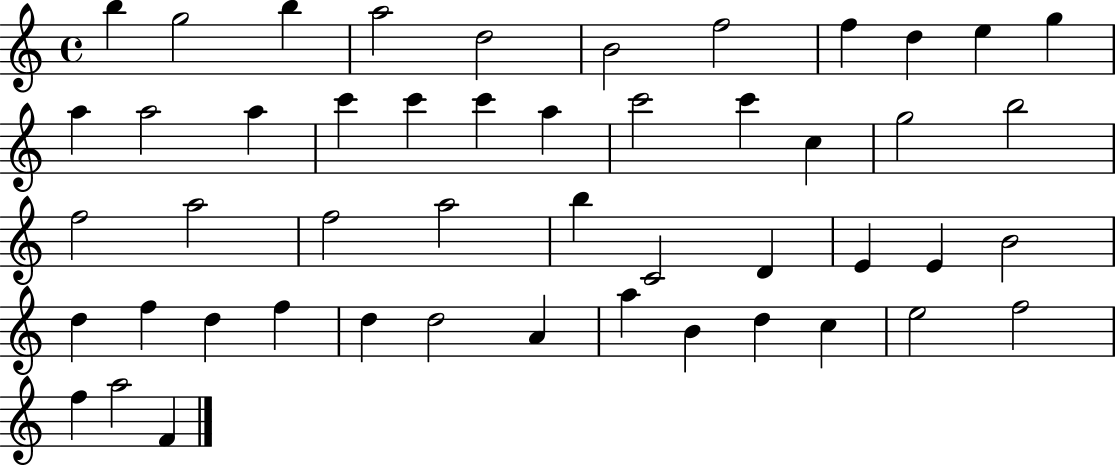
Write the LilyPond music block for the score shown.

{
  \clef treble
  \time 4/4
  \defaultTimeSignature
  \key c \major
  b''4 g''2 b''4 | a''2 d''2 | b'2 f''2 | f''4 d''4 e''4 g''4 | \break a''4 a''2 a''4 | c'''4 c'''4 c'''4 a''4 | c'''2 c'''4 c''4 | g''2 b''2 | \break f''2 a''2 | f''2 a''2 | b''4 c'2 d'4 | e'4 e'4 b'2 | \break d''4 f''4 d''4 f''4 | d''4 d''2 a'4 | a''4 b'4 d''4 c''4 | e''2 f''2 | \break f''4 a''2 f'4 | \bar "|."
}